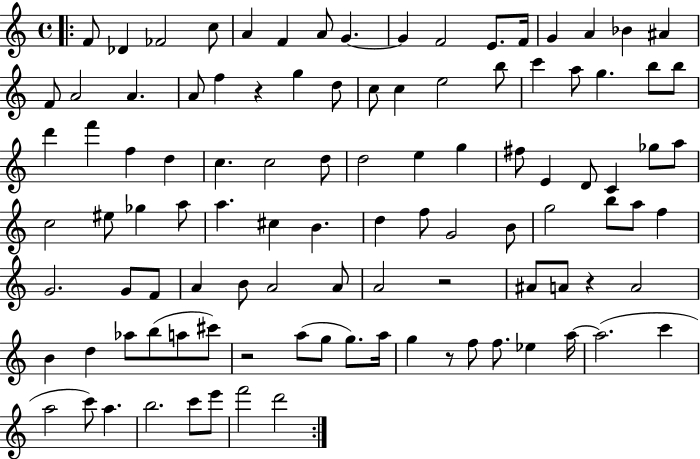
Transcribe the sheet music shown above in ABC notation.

X:1
T:
M:C
L:1/8
K:C
|: F _D2 _F4 c | A2 F2 A G3- | G2 F4 E3/2 F/2 | G2 A2 _B2 ^A2 |
F A4 A3 | A f2 z2 g2 d | c c2 e4 b | c'2 a g3 b b |
d'2 f'2 f2 d2 | c3 c4 d | d4 e2 g2 | ^f E2 D C2 _g a |
c4 ^e _g2 a | a3 ^c2 B3 | d2 f G4 B | g4 b a f2 |
G6 G F | A2 B A4 A | A4 z4 | ^A =A z2 =A4 |
B2 d2 _a (b =a ^c') | z4 (a g g3/2) a/2 | g2 z f f3/2 _e2 a/2- | (a6 c'2 |
a4 c') a3 | b6 c' e' | f'4 d'4 :|